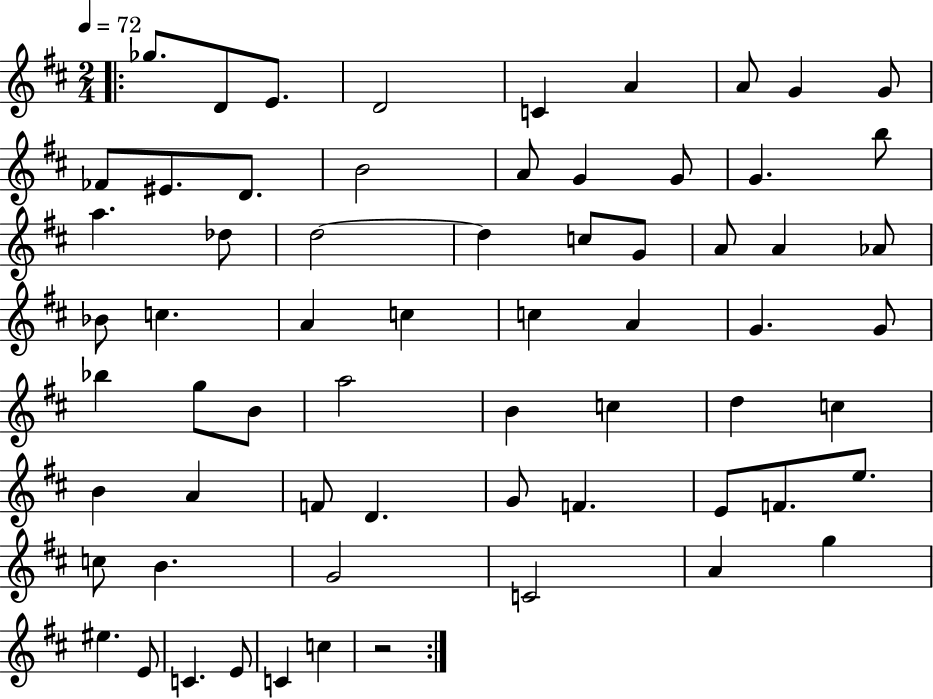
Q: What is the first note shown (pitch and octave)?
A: Gb5